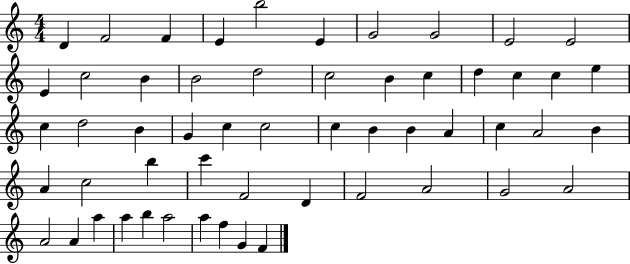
{
  \clef treble
  \numericTimeSignature
  \time 4/4
  \key c \major
  d'4 f'2 f'4 | e'4 b''2 e'4 | g'2 g'2 | e'2 e'2 | \break e'4 c''2 b'4 | b'2 d''2 | c''2 b'4 c''4 | d''4 c''4 c''4 e''4 | \break c''4 d''2 b'4 | g'4 c''4 c''2 | c''4 b'4 b'4 a'4 | c''4 a'2 b'4 | \break a'4 c''2 b''4 | c'''4 f'2 d'4 | f'2 a'2 | g'2 a'2 | \break a'2 a'4 a''4 | a''4 b''4 a''2 | a''4 f''4 g'4 f'4 | \bar "|."
}